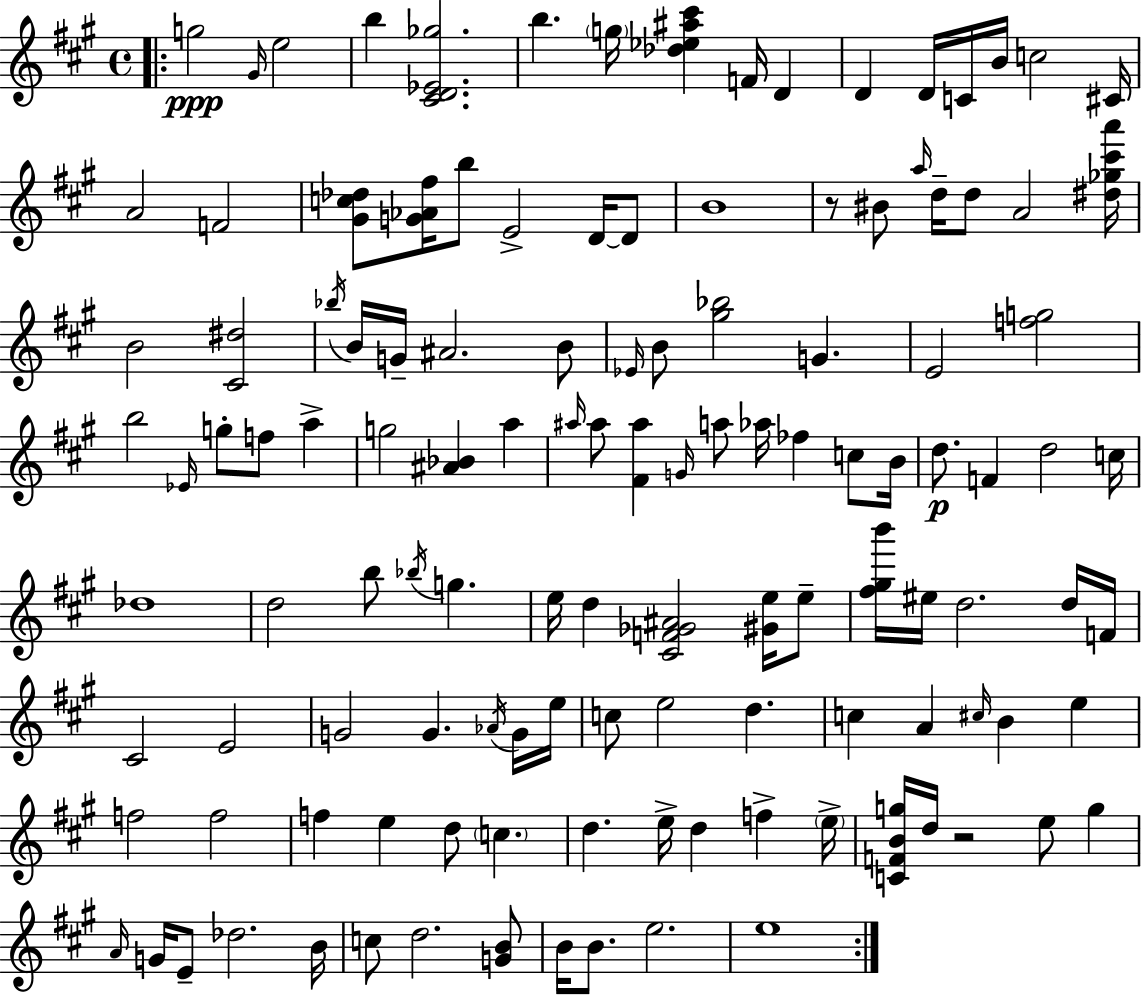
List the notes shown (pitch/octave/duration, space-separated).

G5/h {G#4/s} E5/h B5/q [C#4,D4,Eb4,Gb5]/h. B5/q. G5/s [Db5,Eb5,A#5,C#6]/q F4/s D4/q D4/q D4/s C4/s B4/s C5/h C#4/s A4/h F4/h [G#4,C5,Db5]/e [G4,Ab4,F#5]/s B5/e E4/h D4/s D4/e B4/w R/e B#4/e {A5/s} D5/s D5/e A4/h [D#5,Gb5,C#6,A6]/s B4/h [C#4,D#5]/h {Bb5/s} B4/s G4/s A#4/h. B4/e {Eb4/s} B4/e [G#5,Bb5]/h G4/q. E4/h [F5,G5]/h B5/h {Eb4/s} G5/e F5/e A5/q G5/h [A#4,Bb4]/q A5/q {A#5/s} A#5/e [F#4,A#5]/q {G4/s} A5/e Ab5/s Fb5/q C5/e B4/s D5/e. F4/q D5/h C5/s Db5/w D5/h B5/e {Bb5/s} G5/q. E5/s D5/q [C#4,F4,Gb4,A#4]/h [G#4,E5]/s E5/e [F#5,G#5,B6]/s E#5/s D5/h. D5/s F4/s C#4/h E4/h G4/h G4/q. {Ab4/s} G4/s E5/s C5/e E5/h D5/q. C5/q A4/q {C#5/s} B4/q E5/q F5/h F5/h F5/q E5/q D5/e C5/q. D5/q. E5/s D5/q F5/q E5/s [C4,F4,B4,G5]/s D5/s R/h E5/e G5/q {A4/s} G4/s E4/e Db5/h. B4/s C5/e D5/h. [G4,B4]/e B4/s B4/e. E5/h. E5/w